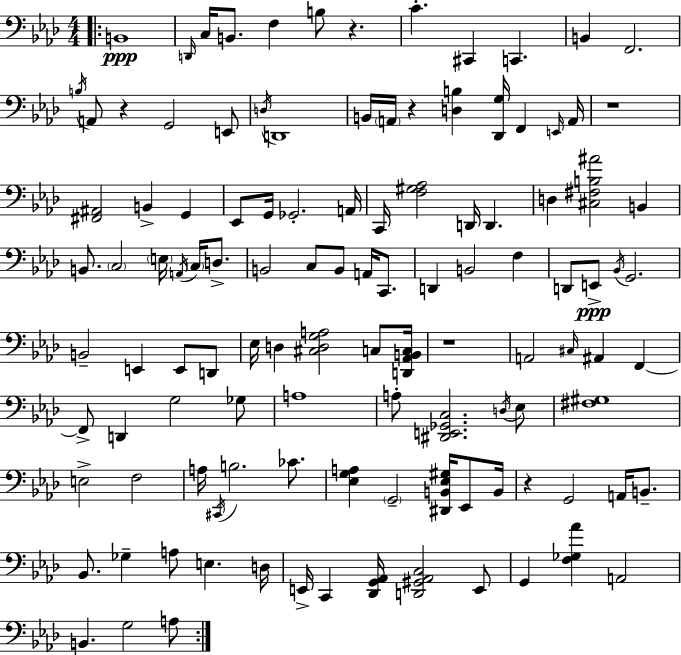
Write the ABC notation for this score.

X:1
T:
M:4/4
L:1/8
K:Fm clef=bass
|: !ppp!=B,,8 | {=D,,/2} C,/2 =B,,3/2 F,2 =B, z3 | .C3 ^C,,2 =C,,3 | =B,,2 F,,6 |
{/=B,/2} =A,, z2 G,,4 =E,, | {/=D,/2} =D,,8 | =B,,/2 =A,,/2 z2 [=D,=B,]2 [_D,,G,]/2 F,,2 {=E,,/2} =A,,/2 | z8 |
[^F,,^A,,]4 !accent!=B,,2 G,,2 | E,, G,,/2 ._G,,6 =A,,/2 | C,,/2 [F,^G,A,]4 =D,,/2 =D,,3 | =D,2 [^C,^F,=B,^A]4 =B,,2 |
=B,,3/2 C,4 =E,/2 {/=A,,/2} C,/2 !accent!=D,3/2 | =B,,4 C, =B,, =A,,/2 C,,3/2 | =D,,2 =B,,4 F,2 | =D,, !ppp!!accent!=E,, {/B,,/2} G,,6 |
!tenuto!=B,,4 =E,,2 =E,, =D,, | E,/2 =D,2 [^C,=D,G,=A,]4 =C, [=D,,_A,,=B,,=C,]/2 | z8 | =A,,4 {^C,/2} ^A,,2 F,,2- |
!accent!F,, =D,,2 G,4 _G, | =A,8 | .=A, [^D,,=E,,_G,,C,]6 {/=D,/2} _E, | [^F,^G,]8 |
!accent!=E,4 F,4 | =A,/2 {/^C,,/2} =B,6 _C3/2 | [E,G,=A,]2 !tenuto!G,,4 [^D,,=B,,E,^G,]/2 E,, =B,,/2 | z2 G,,4 =A,,/2 !tenuto!=B,,3/2 |
B,,3/2 !tenuto!_G,2 =A, =E,3 =D,/2 | !accent!=E,,/2 C,,2 [D,,G,,A,,]/2 [=D,,^G,,A,,C,]4 =E,, | G,,2 [F,_G,A]2 =A,,4 | =B,,3 G,4 =A, :|